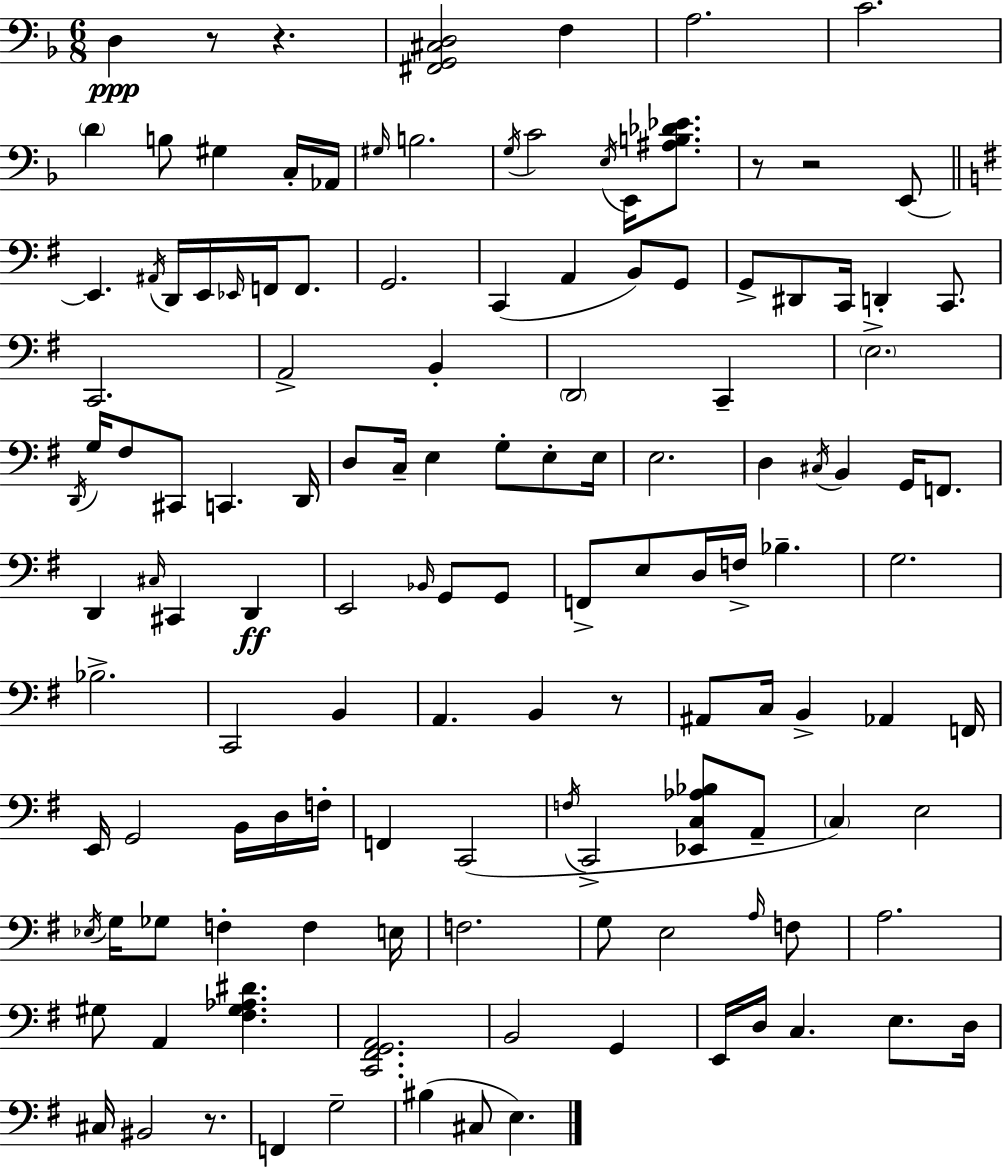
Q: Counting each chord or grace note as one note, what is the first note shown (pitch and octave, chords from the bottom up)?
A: D3